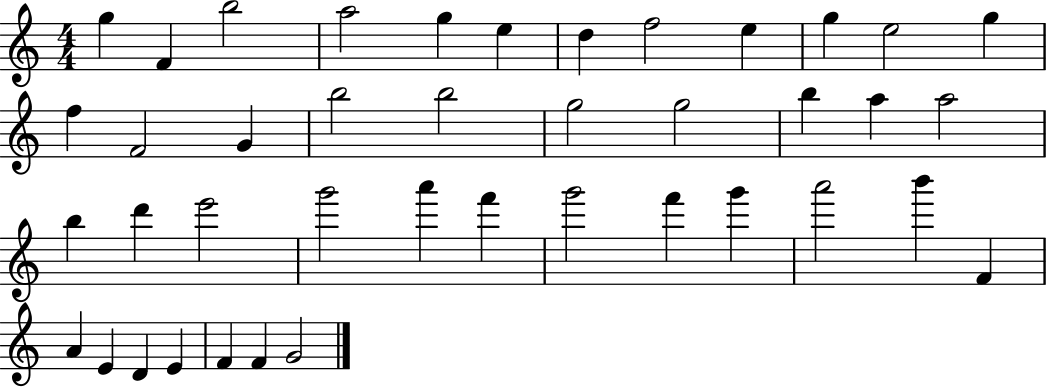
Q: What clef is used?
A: treble